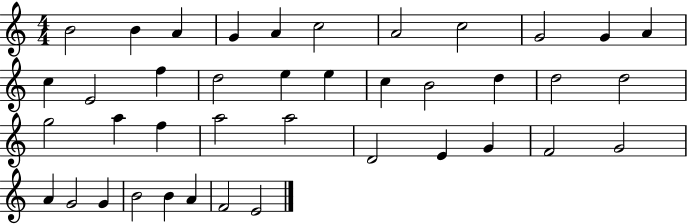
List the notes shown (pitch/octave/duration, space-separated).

B4/h B4/q A4/q G4/q A4/q C5/h A4/h C5/h G4/h G4/q A4/q C5/q E4/h F5/q D5/h E5/q E5/q C5/q B4/h D5/q D5/h D5/h G5/h A5/q F5/q A5/h A5/h D4/h E4/q G4/q F4/h G4/h A4/q G4/h G4/q B4/h B4/q A4/q F4/h E4/h